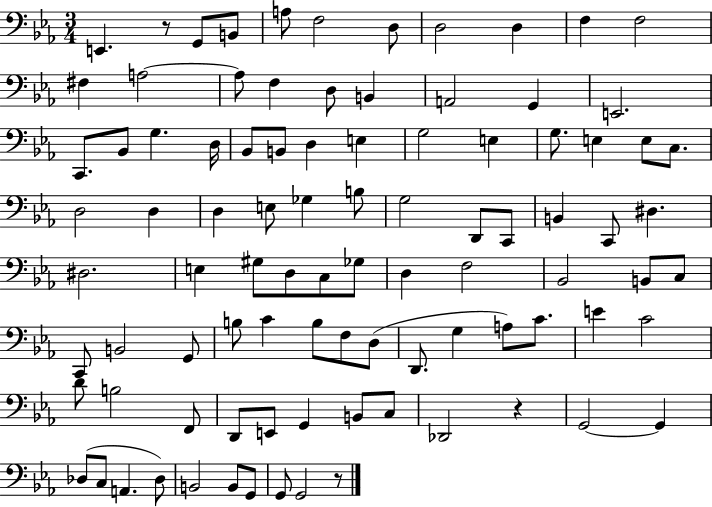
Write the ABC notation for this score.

X:1
T:
M:3/4
L:1/8
K:Eb clef=bass
=E,,3 z G,, =B,, | =A, F,4 D, | D,4 D,2 | F,2 F,4 |
^F,2 =A,4- | =A, F,2 D, =B,,2 | =A,,4 G,,2 | =E,,6 |
C,,3/2 B,, G,3 D,/2 | B,, =B,, D,2 =E,2 | G,4 =E,2 | G,3/2 =E,2 =E, C,3/2 |
D,4 D,2 | D,2 =E, _G,2 =B, | G,4 D,, C,, | =B,,2 C,, ^D,3 |
^D,6 | =E,2 ^G, D, C, _G, | D,2 F,4 | B,,4 =B,, C, |
C,, =B,,4 G,, | =B, C2 =B, F, (D, | D,,3/2 G,2 =A,) C3/2 | =E2 C4 |
D =B,4 F,, | D,, =E,, G,,2 =B,, C, | _D,,4 z2 | G,,4- G,,2 |
(_D, C, =A,,3 _D,) | =B,,4 =B,, G,, | G,, G,,4 z |]